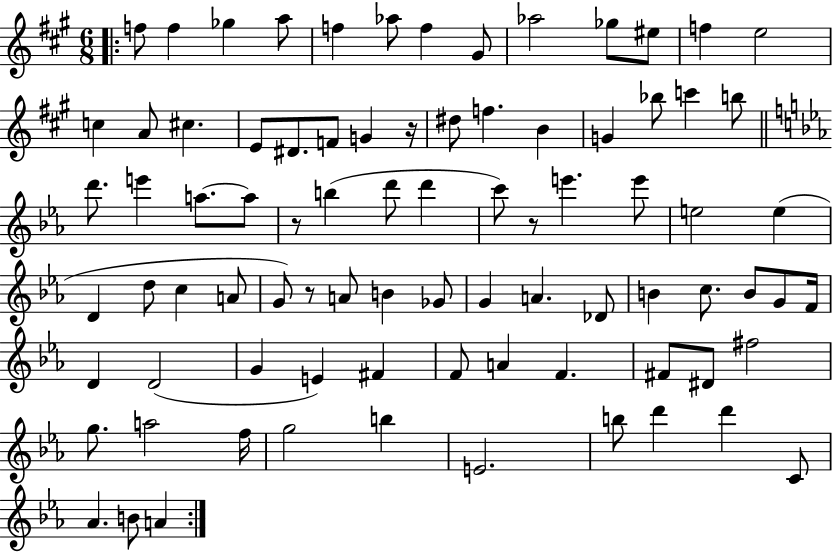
F5/e F5/q Gb5/q A5/e F5/q Ab5/e F5/q G#4/e Ab5/h Gb5/e E#5/e F5/q E5/h C5/q A4/e C#5/q. E4/e D#4/e. F4/e G4/q R/s D#5/e F5/q. B4/q G4/q Bb5/e C6/q B5/e D6/e. E6/q A5/e. A5/e R/e B5/q D6/e D6/q C6/e R/e E6/q. E6/e E5/h E5/q D4/q D5/e C5/q A4/e G4/e R/e A4/e B4/q Gb4/e G4/q A4/q. Db4/e B4/q C5/e. B4/e G4/e F4/s D4/q D4/h G4/q E4/q F#4/q F4/e A4/q F4/q. F#4/e D#4/e F#5/h G5/e. A5/h F5/s G5/h B5/q E4/h. B5/e D6/q D6/q C4/e Ab4/q. B4/e A4/q